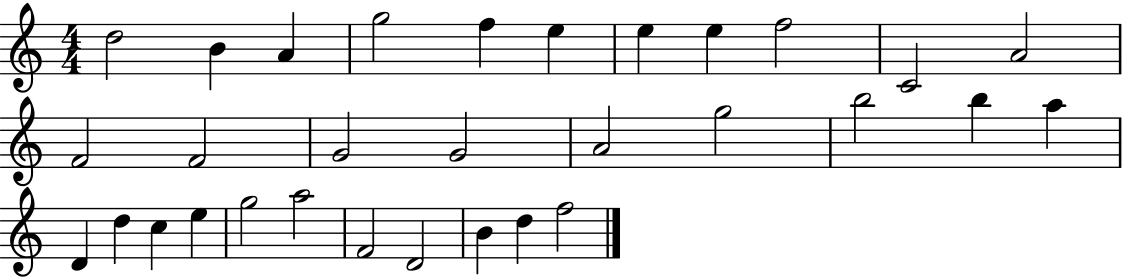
{
  \clef treble
  \numericTimeSignature
  \time 4/4
  \key c \major
  d''2 b'4 a'4 | g''2 f''4 e''4 | e''4 e''4 f''2 | c'2 a'2 | \break f'2 f'2 | g'2 g'2 | a'2 g''2 | b''2 b''4 a''4 | \break d'4 d''4 c''4 e''4 | g''2 a''2 | f'2 d'2 | b'4 d''4 f''2 | \break \bar "|."
}